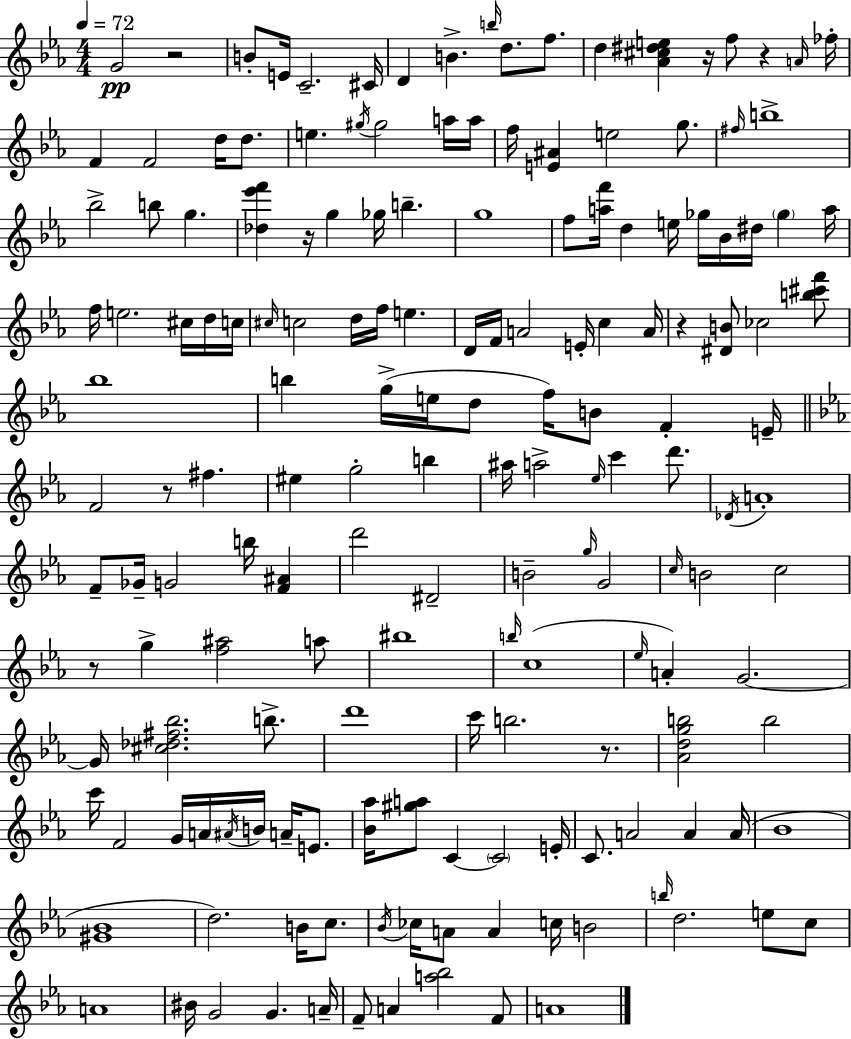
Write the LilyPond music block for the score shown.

{
  \clef treble
  \numericTimeSignature
  \time 4/4
  \key c \minor
  \tempo 4 = 72
  g'2\pp r2 | b'8-. e'16 c'2.-- cis'16 | d'4 b'4.-> \grace { b''16 } d''8. f''8. | d''4 <aes' cis'' dis'' e''>4 r16 f''8 r4 \grace { a'16 } fes''16-. | \break f'4 f'2 d''16 d''8. | e''4. \acciaccatura { gis''16 } gis''2 a''16 a''16 | f''16 <e' ais'>4 e''2 g''8. | \grace { fis''16 } b''1-> | \break bes''2-> b''8 g''4. | <des'' ees''' f'''>4 r16 g''4 ges''16 b''4.-- | g''1 | f''8 <a'' f'''>16 d''4 e''16 ges''16 bes'16 dis''16 \parenthesize ges''4 a''16 | \break f''16 e''2. cis''16 d''16 c''16 | \grace { cis''16 } c''2 d''16 f''16 e''4. | d'16 f'16 a'2 e'16-. c''4 a'16 | r4 <dis' b'>8 ces''2 <b'' cis''' f'''>8 | \break bes''1 | b''4 g''16->( e''16 d''8 f''16) b'8 f'4-. e'16-- | \bar "||" \break \key ees \major f'2 r8 fis''4. | eis''4 g''2-. b''4 | ais''16 a''2-> \grace { ees''16 } c'''4 d'''8. | \acciaccatura { des'16 } a'1-. | \break f'8-- ges'16-- g'2 b''16 <f' ais'>4 | d'''2 dis'2-- | b'2-- \grace { g''16 } g'2 | \grace { c''16 } b'2 c''2 | \break r8 g''4-> <f'' ais''>2 a''8 | bis''1 | \grace { b''16 } c''1( | \grace { ees''16 } a'4-.) g'2.~ | \break g'16 <cis'' des'' fis'' bes''>2. b''8.-> | d'''1 | c'''16 b''2. r8. | <aes' d'' g'' b''>2 b''2 | \break c'''16 f'2 g'16 a'16 \acciaccatura { ais'16 } b'16 a'16-- e'8. | <bes' aes''>16 <gis'' a''>8 c'4~ \parenthesize c'2 e'16-. | c'8. a'2 a'4 a'16( | bes'1 | \break <gis' bes'>1 | d''2.) b'16 c''8. | \acciaccatura { bes'16 } ces''16 a'8 a'4 c''16 b'2 | \grace { b''16 } d''2. e''8 c''8 | \break a'1 | bis'16 g'2 g'4. a'16-- | f'8-- a'4 <a'' bes''>2 f'8 | a'1 | \break \bar "|."
}